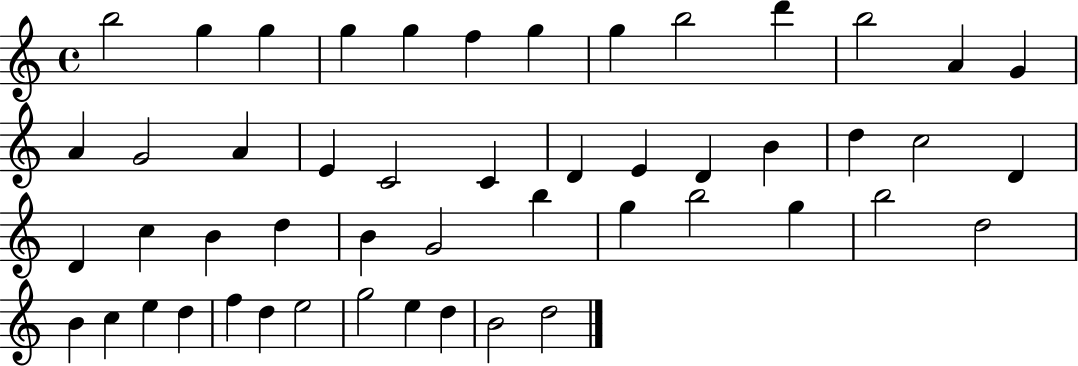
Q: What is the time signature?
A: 4/4